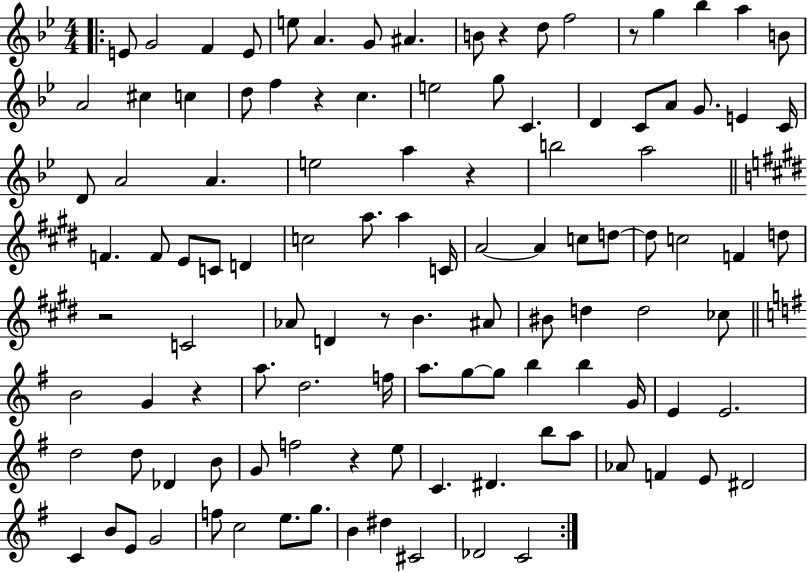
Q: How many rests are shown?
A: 8